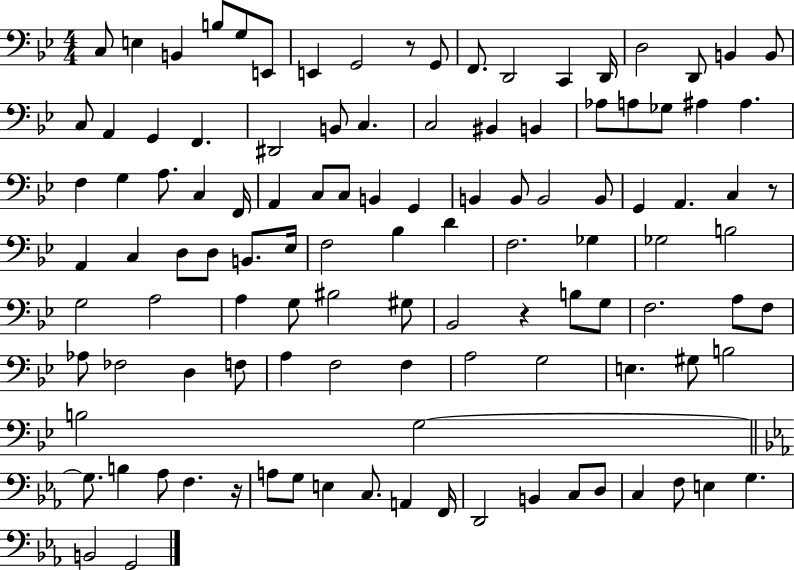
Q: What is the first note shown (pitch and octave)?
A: C3